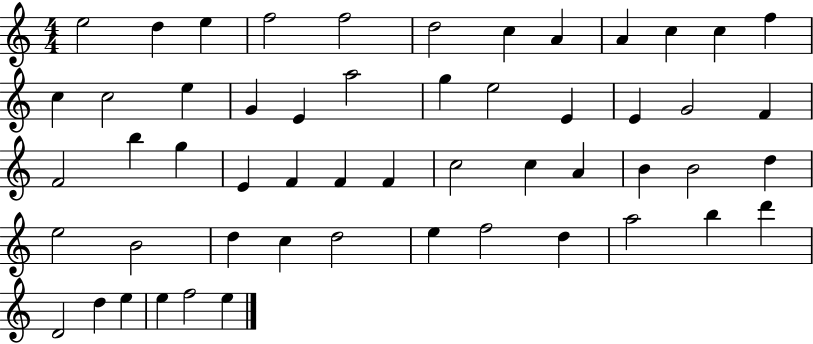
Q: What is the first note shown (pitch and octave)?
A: E5